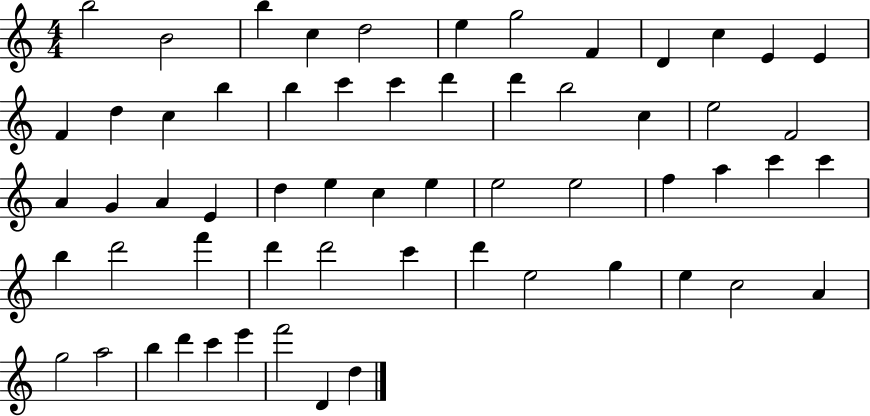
{
  \clef treble
  \numericTimeSignature
  \time 4/4
  \key c \major
  b''2 b'2 | b''4 c''4 d''2 | e''4 g''2 f'4 | d'4 c''4 e'4 e'4 | \break f'4 d''4 c''4 b''4 | b''4 c'''4 c'''4 d'''4 | d'''4 b''2 c''4 | e''2 f'2 | \break a'4 g'4 a'4 e'4 | d''4 e''4 c''4 e''4 | e''2 e''2 | f''4 a''4 c'''4 c'''4 | \break b''4 d'''2 f'''4 | d'''4 d'''2 c'''4 | d'''4 e''2 g''4 | e''4 c''2 a'4 | \break g''2 a''2 | b''4 d'''4 c'''4 e'''4 | f'''2 d'4 d''4 | \bar "|."
}